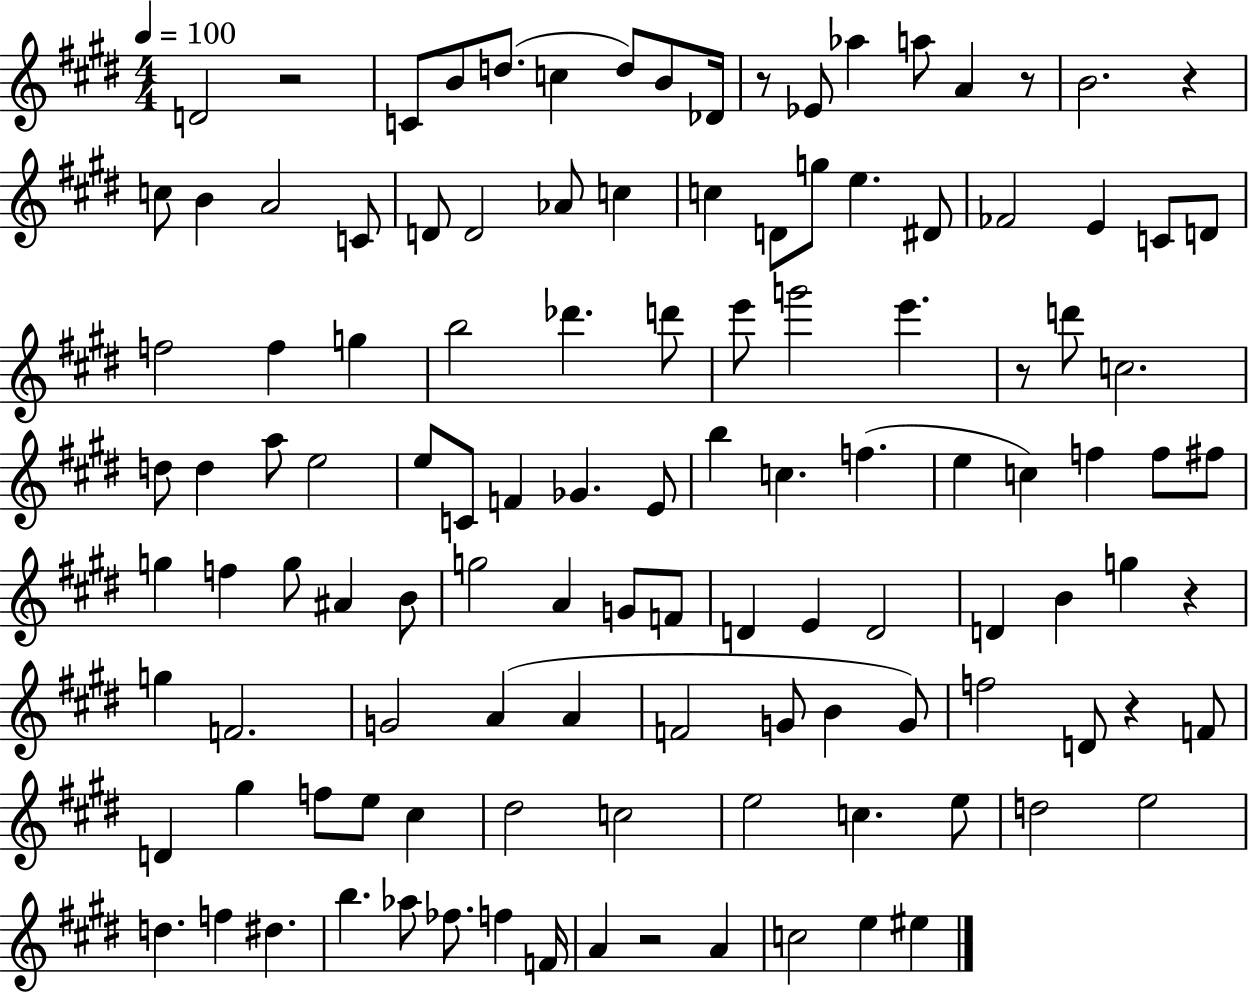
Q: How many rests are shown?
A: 8